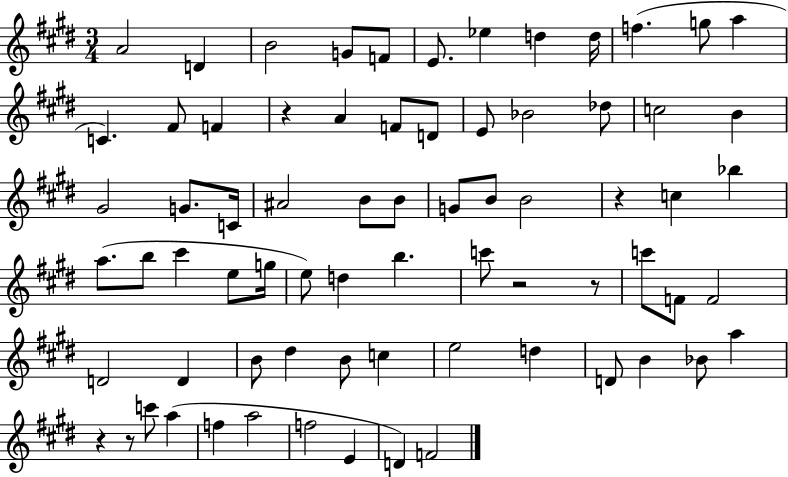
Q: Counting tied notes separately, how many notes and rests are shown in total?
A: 72